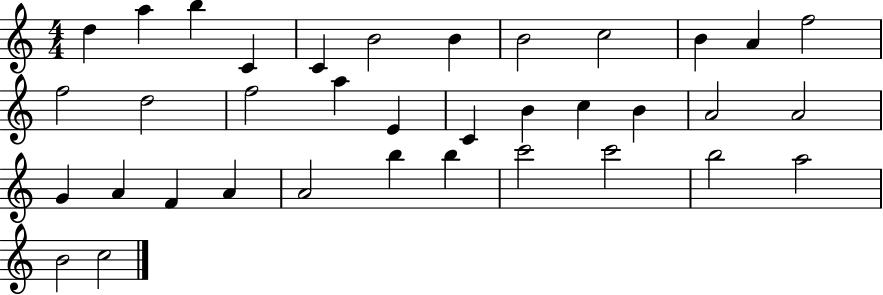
X:1
T:
M:4/4
L:1/8
K:C
d2 a2 b2 C2 | C2 B4 B2 | B4 c4 | B2 A2 f4 |
f4 d4 | f4 a2 E2 | C2 B2 c2 B2 | A4 A4 |
G2 A2 F2 A2 | A4 b2 b2 | c'4 c'4 | b4 a4 |
B4 c4 |]